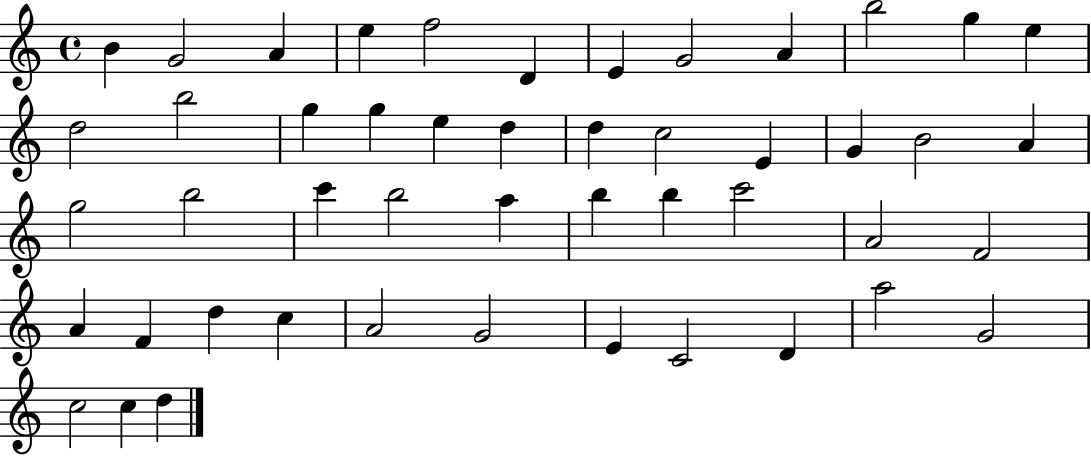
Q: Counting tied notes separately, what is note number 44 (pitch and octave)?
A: A5